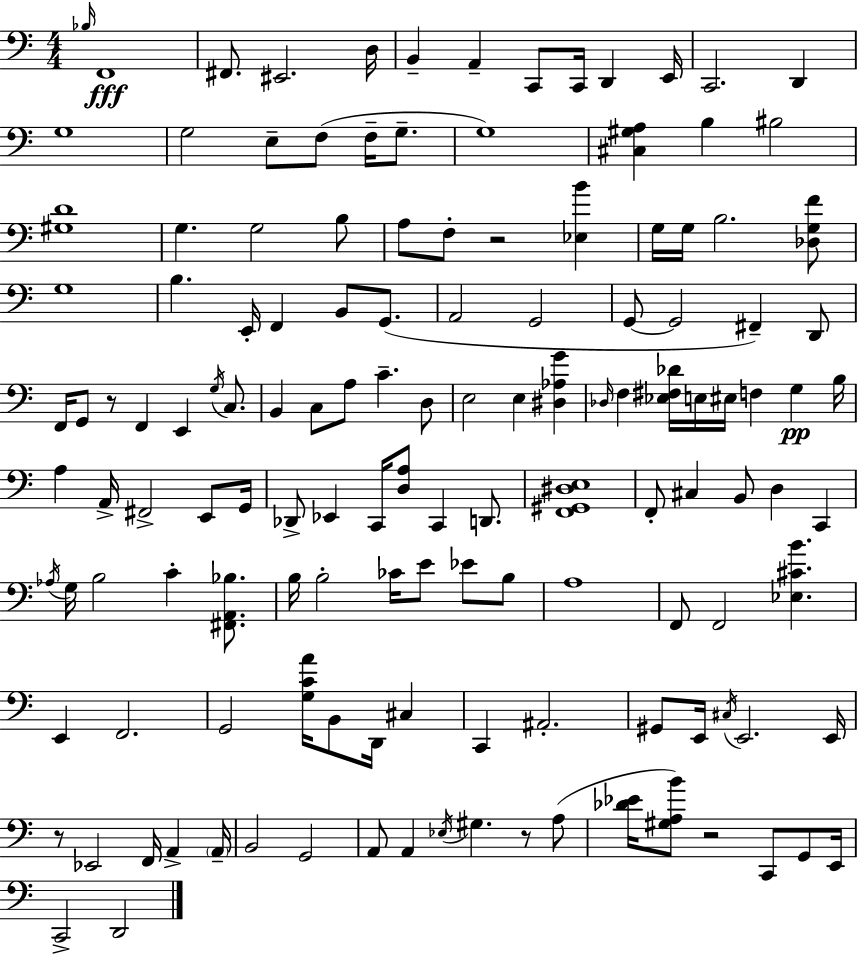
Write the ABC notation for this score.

X:1
T:
M:4/4
L:1/8
K:C clef=bass
{_B,/2} !fff!F,,8 | ^F,,3/2 ^E,,6 D,/2 | !tenuto!B,,2 !tenuto!A,,2 C,, C,,/2 D,,2 E,,/2 | C,,6 D,,2 |
G,8 | G,4 !tenuto!E, (F, !tenuto!F,/2 !tenuto!G,3/2 | G,8) | [^C,^G,A,]2 B,2 ^B,4 |
[^G,D]8 | G,3 G,4 B, | A, .F, z4 [_E,B]2 | G,/2 G,/2 B,6 [_D,G,F] |
G,8 | B,3 .E,,/2 F,,2 B,, (G,,3/2 | A,,4 G,,4 | G,,- G,,4 !tenuto!^F,,2) D,, |
F,,/2 G,, z F,,2 E,,2 {/G,/2} C,3/2 | B,,2 C, A, !tenuto!C3 D, | E,4 E,2 [^D,_A,G]2 | {_D,/2} F,2 [_E,^F,_D]/2 =E,/2 ^E,/2 =F,2 !pp!G,2 B,/2 |
A,2 !accent!A,,/2 !accent!^F,,4 E,, G,,/2 | !accent!_D,, _E,,2 C,,/2 [=D,A,] C,,2 =D,,3/2 | [F,,^G,,^D,E,]8 | .F,, ^C,2 B,, D,2 =C,,2 |
{/_A,/2} G,/2 B,4 .C2 [^F,,=A,,_B,]3/2 | B,/2 .B,4 _C/2 E _E B, | A,8 | F,, F,,4 [_E,^CB]3 |
E,,2 F,,6 | G,,4 [G,CA]/2 B,, D,,/2 ^C,2 | C,,2 .^A,,6 | ^G,, E,,/2 {/^C,/2} E,,6 E,,/2 |
z _E,,4 F,,/2 !accent!A,,2 !tenuto!A,,/2 | B,,4 G,,4 | A,, A,,2 {/_E,/2} ^G,3 z (A, | [_D_E]/2 [^G,A,B]) z4 C,, =G,, =E,,/2 |
!accent!C,,4 D,,4 |]